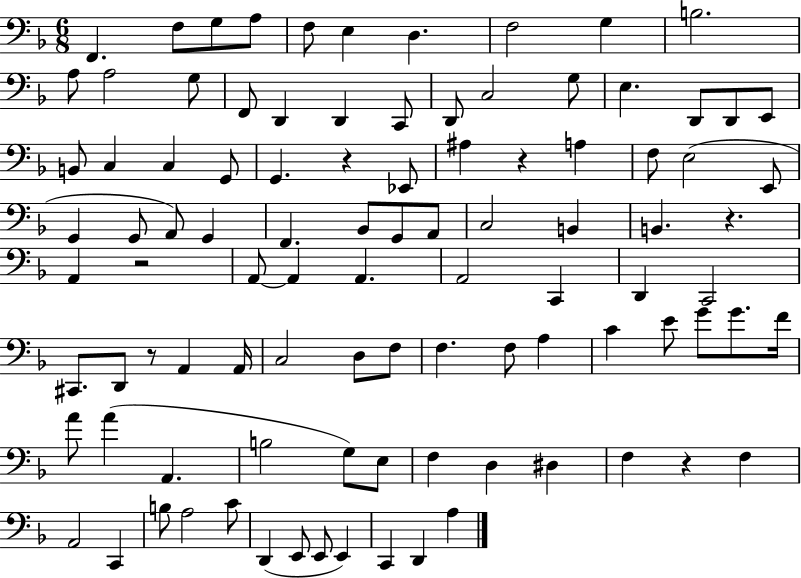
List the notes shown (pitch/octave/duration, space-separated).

F2/q. F3/e G3/e A3/e F3/e E3/q D3/q. F3/h G3/q B3/h. A3/e A3/h G3/e F2/e D2/q D2/q C2/e D2/e C3/h G3/e E3/q. D2/e D2/e E2/e B2/e C3/q C3/q G2/e G2/q. R/q Eb2/e A#3/q R/q A3/q F3/e E3/h E2/e G2/q G2/e A2/e G2/q F2/q. Bb2/e G2/e A2/e C3/h B2/q B2/q. R/q. A2/q R/h A2/e A2/q A2/q. A2/h C2/q D2/q C2/h C#2/e. D2/e R/e A2/q A2/s C3/h D3/e F3/e F3/q. F3/e A3/q C4/q E4/e G4/e G4/e. F4/s A4/e A4/q A2/q. B3/h G3/e E3/e F3/q D3/q D#3/q F3/q R/q F3/q A2/h C2/q B3/e A3/h C4/e D2/q E2/e E2/e E2/q C2/q D2/q A3/q